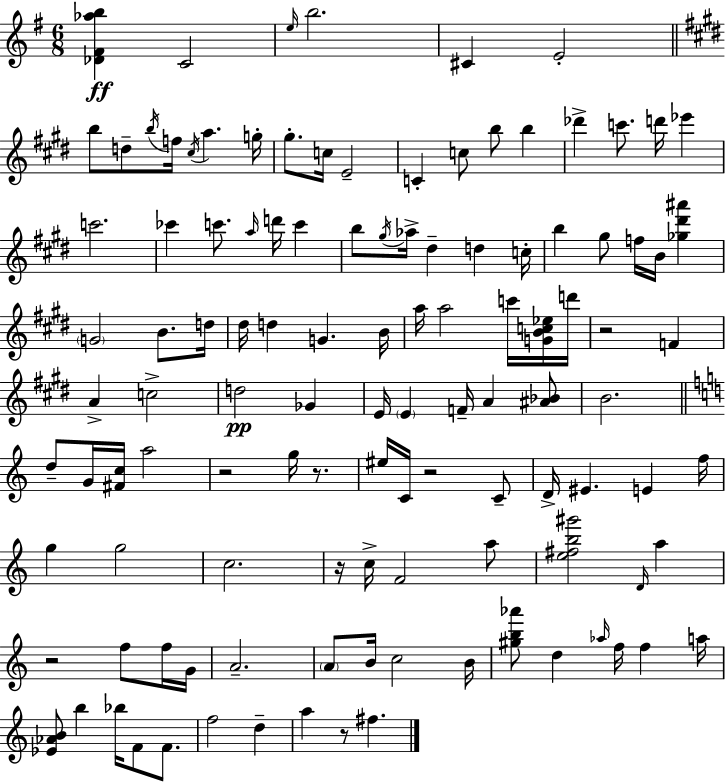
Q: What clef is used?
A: treble